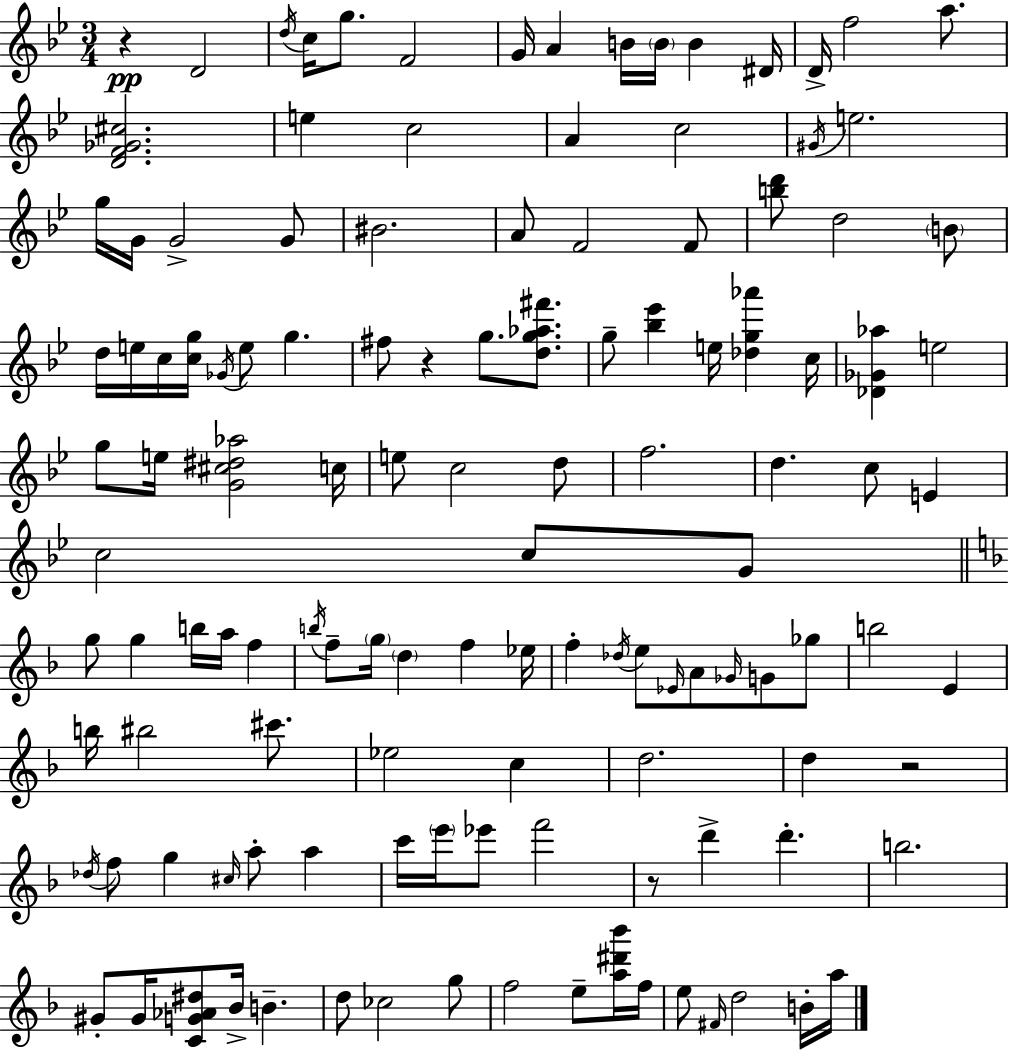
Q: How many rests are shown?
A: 4